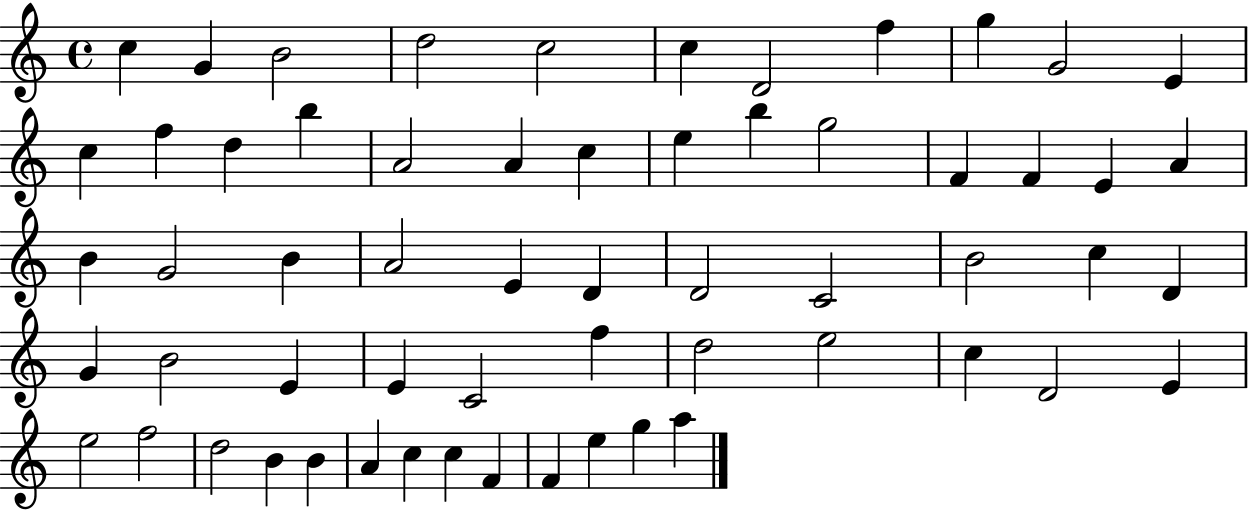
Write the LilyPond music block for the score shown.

{
  \clef treble
  \time 4/4
  \defaultTimeSignature
  \key c \major
  c''4 g'4 b'2 | d''2 c''2 | c''4 d'2 f''4 | g''4 g'2 e'4 | \break c''4 f''4 d''4 b''4 | a'2 a'4 c''4 | e''4 b''4 g''2 | f'4 f'4 e'4 a'4 | \break b'4 g'2 b'4 | a'2 e'4 d'4 | d'2 c'2 | b'2 c''4 d'4 | \break g'4 b'2 e'4 | e'4 c'2 f''4 | d''2 e''2 | c''4 d'2 e'4 | \break e''2 f''2 | d''2 b'4 b'4 | a'4 c''4 c''4 f'4 | f'4 e''4 g''4 a''4 | \break \bar "|."
}